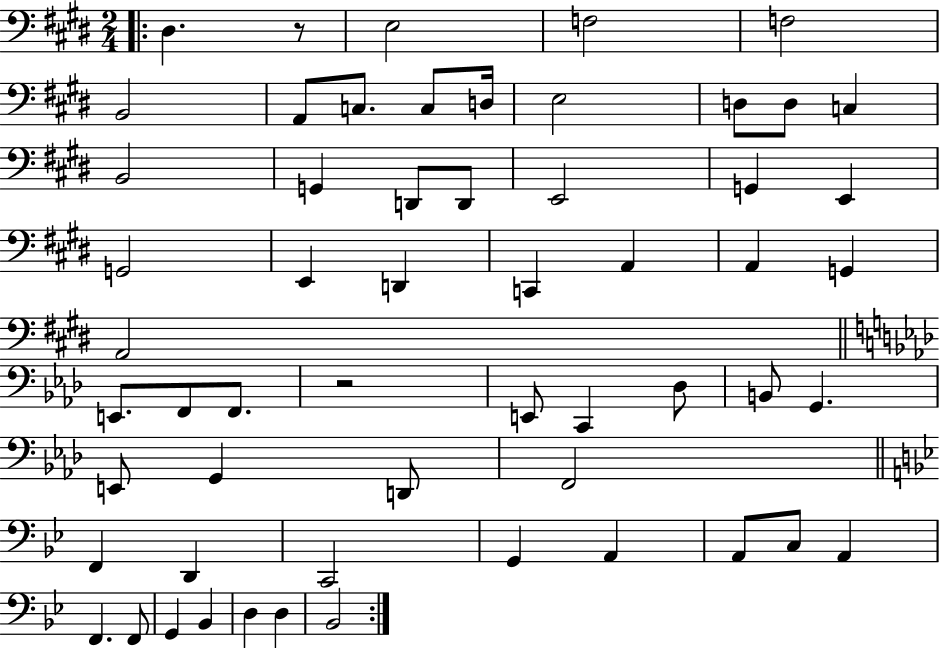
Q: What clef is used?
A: bass